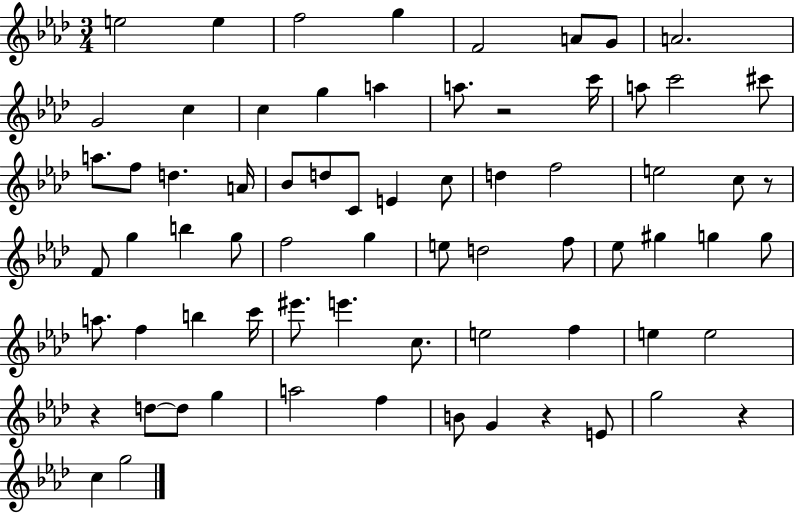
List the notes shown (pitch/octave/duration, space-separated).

E5/h E5/q F5/h G5/q F4/h A4/e G4/e A4/h. G4/h C5/q C5/q G5/q A5/q A5/e. R/h C6/s A5/e C6/h C#6/e A5/e. F5/e D5/q. A4/s Bb4/e D5/e C4/e E4/q C5/e D5/q F5/h E5/h C5/e R/e F4/e G5/q B5/q G5/e F5/h G5/q E5/e D5/h F5/e Eb5/e G#5/q G5/q G5/e A5/e. F5/q B5/q C6/s E#6/e. E6/q. C5/e. E5/h F5/q E5/q E5/h R/q D5/e D5/e G5/q A5/h F5/q B4/e G4/q R/q E4/e G5/h R/q C5/q G5/h